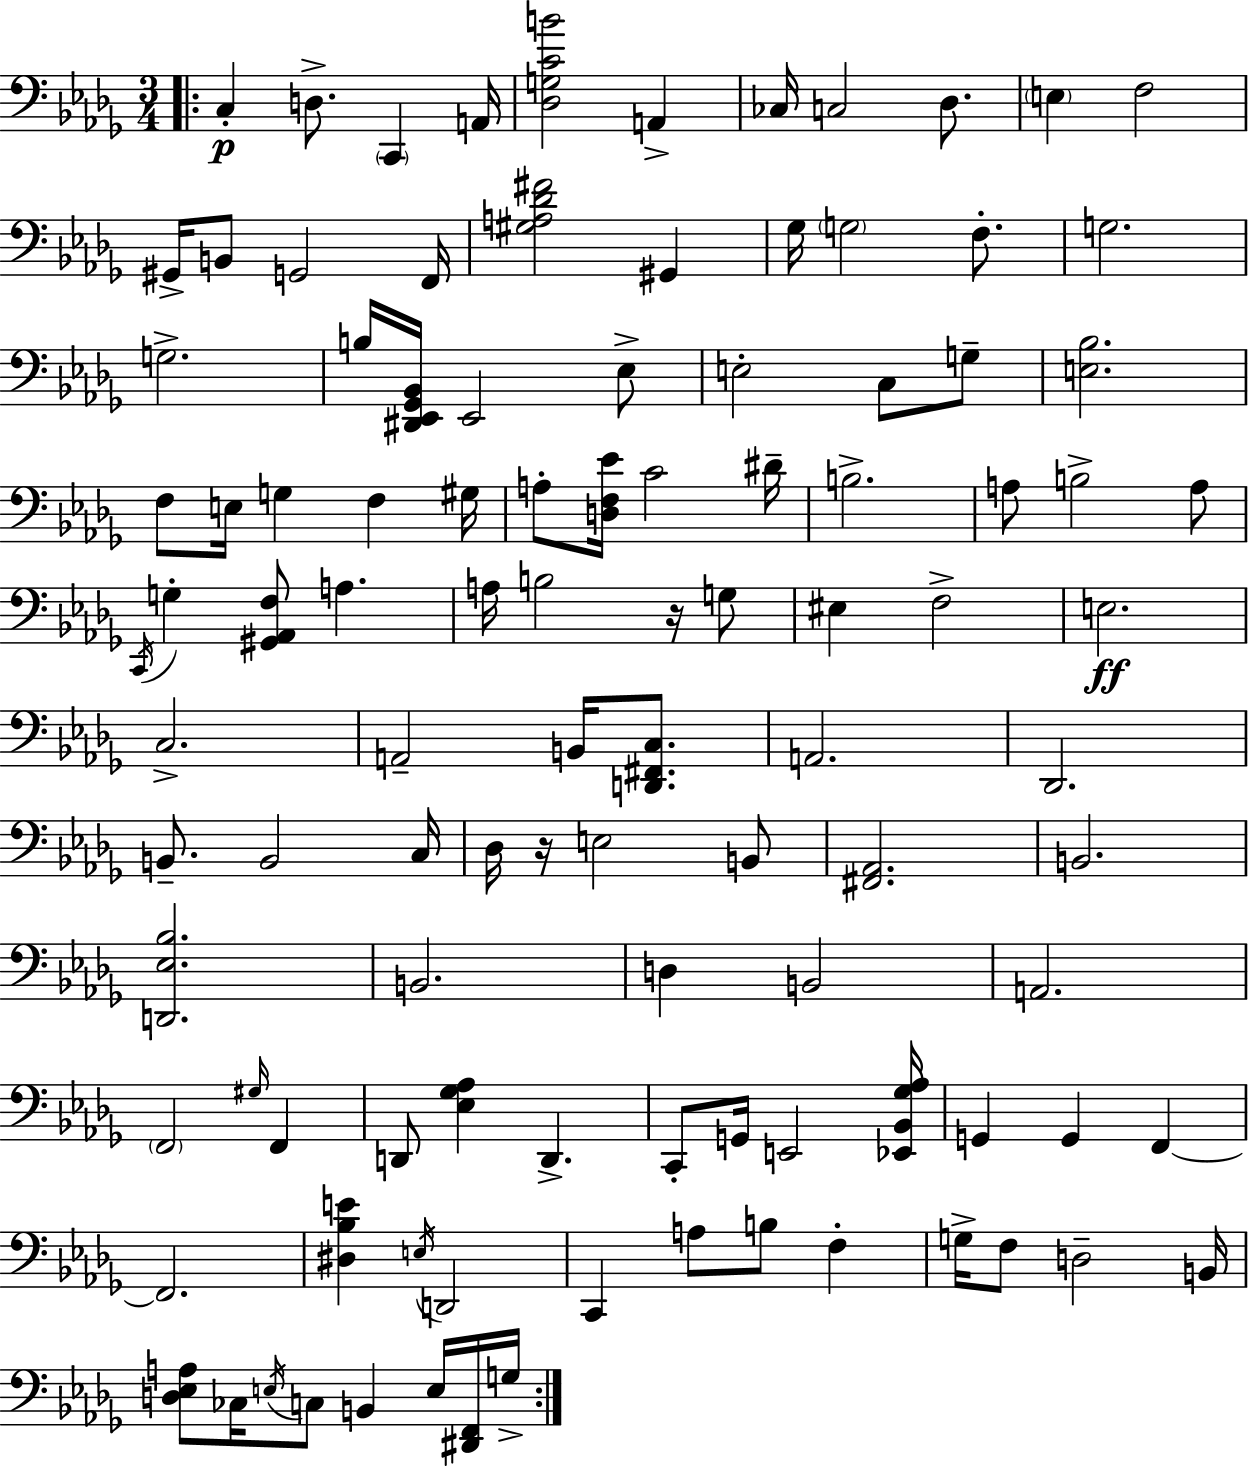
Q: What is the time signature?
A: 3/4